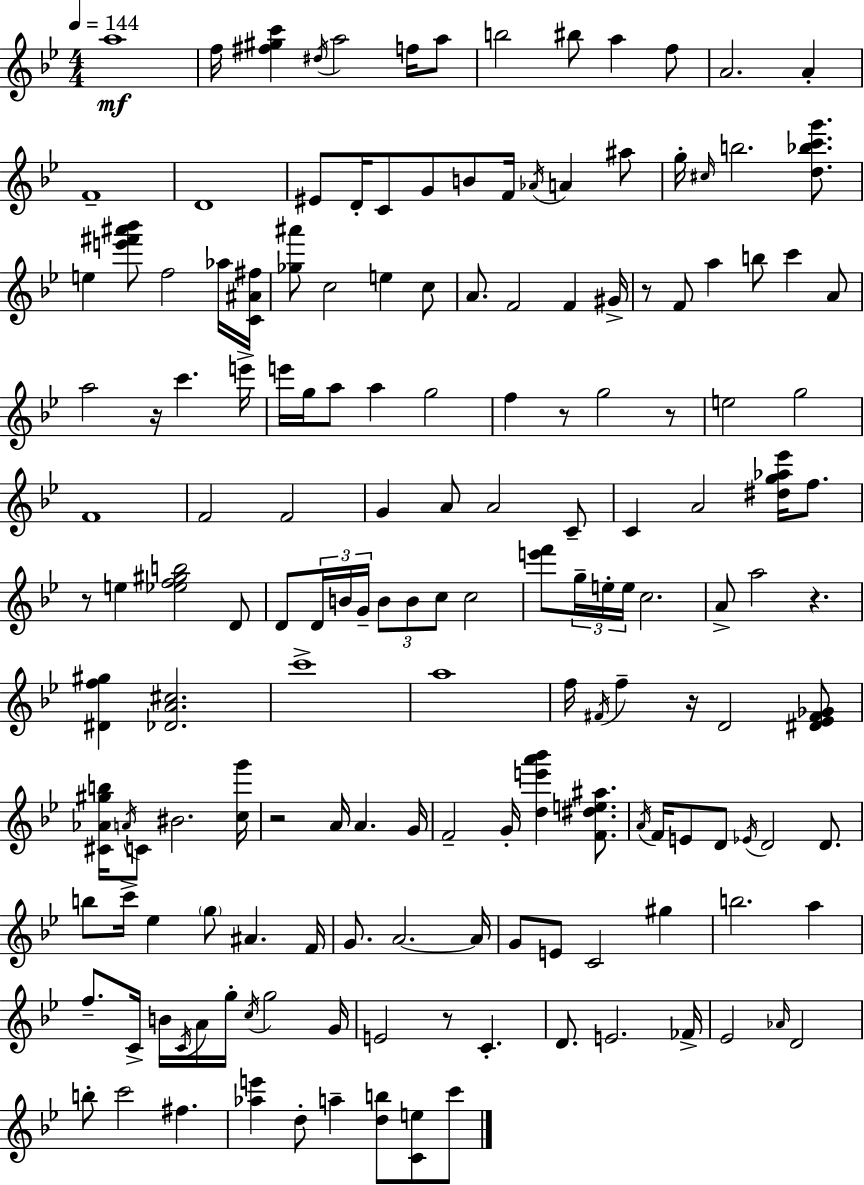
A5/w F5/s [F#5,G#5,C6]/q {D#5/s} A5/h F5/s A5/e B5/h B#5/e A5/q F5/e A4/h. A4/q F4/w D4/w E#4/e D4/s C4/e G4/e B4/e F4/s {Ab4/s} A4/q A#5/e G5/s {C#5/s} B5/h. [D5,Bb5,C6,G6]/e. E5/q [E6,F#6,A#6,Bb6]/e F5/h Ab5/s [C4,A#4,F#5]/s [Gb5,A#6]/e C5/h E5/q C5/e A4/e. F4/h F4/q G#4/s R/e F4/e A5/q B5/e C6/q A4/e A5/h R/s C6/q. E6/s E6/s G5/s A5/e A5/q G5/h F5/q R/e G5/h R/e E5/h G5/h F4/w F4/h F4/h G4/q A4/e A4/h C4/e C4/q A4/h [D#5,G5,Ab5,Eb6]/s F5/e. R/e E5/q [Eb5,F5,G#5,B5]/h D4/e D4/e 3(D4/s B4/s G4/s) 3(B4/e B4/e C5/e) C5/h [E6,F6]/e 3(G5/s E5/s E5/s) C5/h. A4/e A5/h R/q. [D#4,F5,G#5]/q [Db4,A4,C#5]/h. C6/w A5/w F5/s {F#4/s} F5/q R/s D4/h [D#4,Eb4,F#4,Gb4]/e [C#4,Ab4,G#5,B5]/s {A4/s} C4/e B#4/h. [C5,G6]/s R/h A4/s A4/q. G4/s F4/h G4/s [D5,E6,A6,Bb6]/q [F4,D#5,E5,A#5]/e. {A4/s} F4/s E4/e D4/e {Eb4/s} D4/h D4/e. B5/e C6/s Eb5/q G5/e A#4/q. F4/s G4/e. A4/h. A4/s G4/e E4/e C4/h G#5/q B5/h. A5/q F5/e. C4/s B4/s {C4/s} A4/s G5/s {C5/s} G5/h G4/s E4/h R/e C4/q. D4/e. E4/h. Fb4/s Eb4/h {Ab4/s} D4/h B5/e C6/h F#5/q. [Ab5,E6]/q D5/e A5/q [D5,B5]/e [C4,E5]/e C6/e